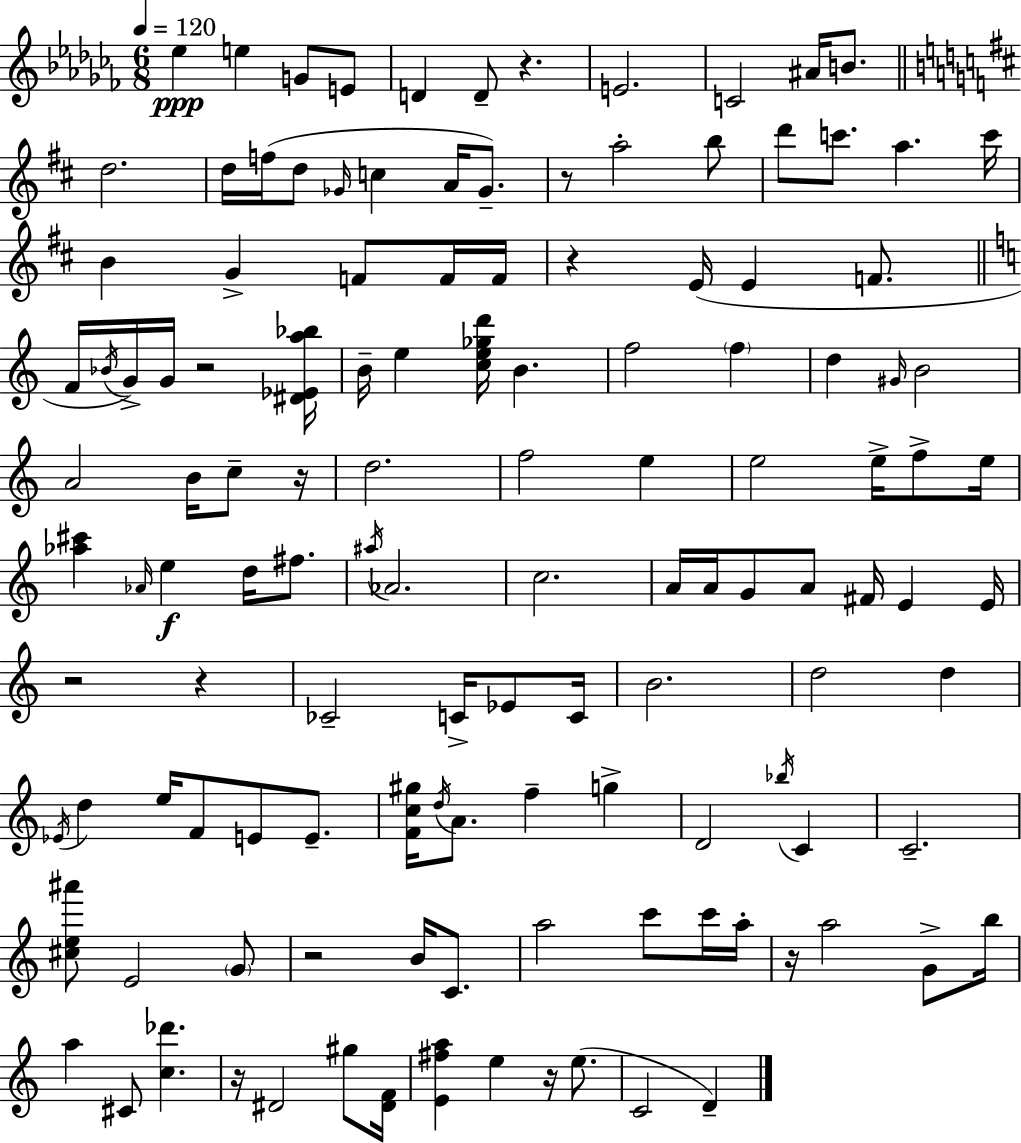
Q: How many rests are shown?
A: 11